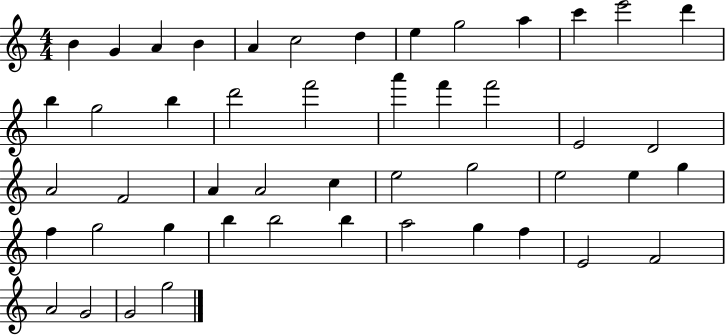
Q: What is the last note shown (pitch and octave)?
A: G5